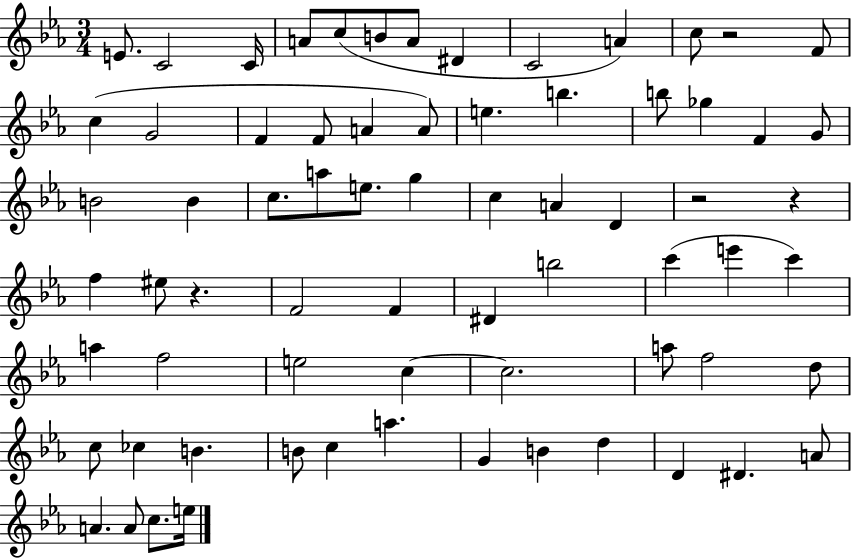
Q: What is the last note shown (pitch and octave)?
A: E5